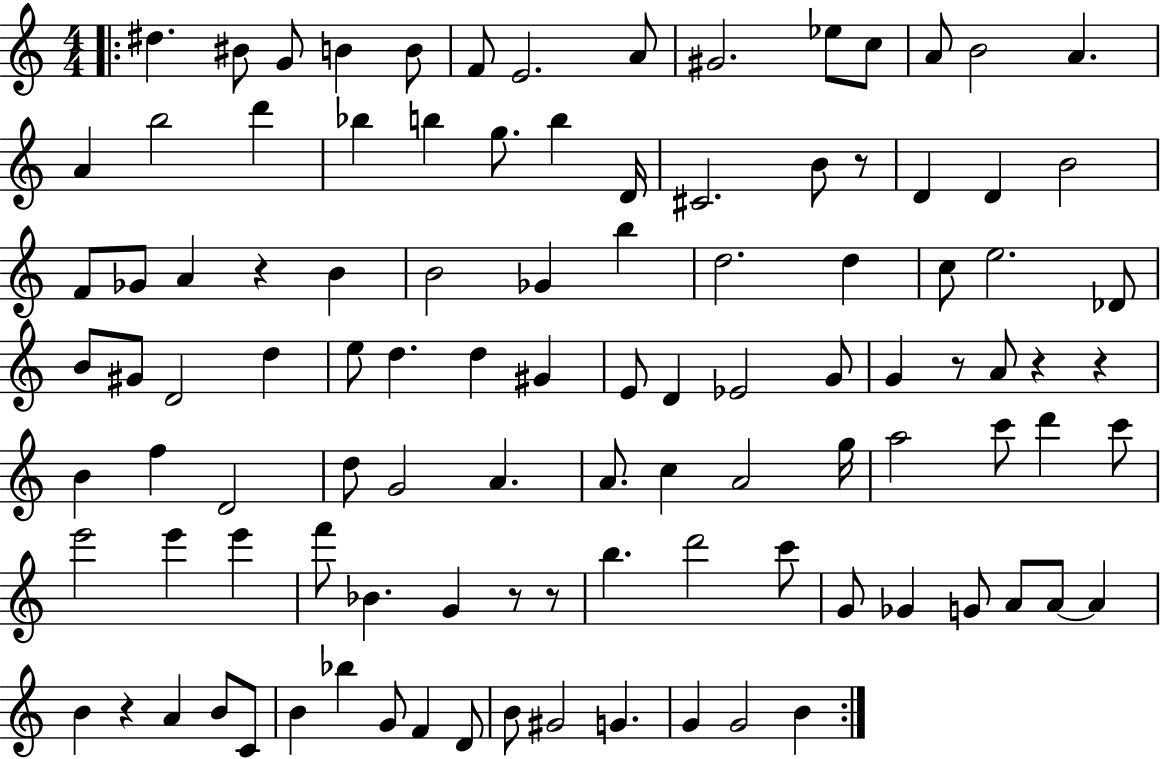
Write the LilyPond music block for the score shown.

{
  \clef treble
  \numericTimeSignature
  \time 4/4
  \key c \major
  \repeat volta 2 { \bar ".|:" dis''4. bis'8 g'8 b'4 b'8 | f'8 e'2. a'8 | gis'2. ees''8 c''8 | a'8 b'2 a'4. | \break a'4 b''2 d'''4 | bes''4 b''4 g''8. b''4 d'16 | cis'2. b'8 r8 | d'4 d'4 b'2 | \break f'8 ges'8 a'4 r4 b'4 | b'2 ges'4 b''4 | d''2. d''4 | c''8 e''2. des'8 | \break b'8 gis'8 d'2 d''4 | e''8 d''4. d''4 gis'4 | e'8 d'4 ees'2 g'8 | g'4 r8 a'8 r4 r4 | \break b'4 f''4 d'2 | d''8 g'2 a'4. | a'8. c''4 a'2 g''16 | a''2 c'''8 d'''4 c'''8 | \break e'''2 e'''4 e'''4 | f'''8 bes'4. g'4 r8 r8 | b''4. d'''2 c'''8 | g'8 ges'4 g'8 a'8 a'8~ a'4 | \break b'4 r4 a'4 b'8 c'8 | b'4 bes''4 g'8 f'4 d'8 | b'8 gis'2 g'4. | g'4 g'2 b'4 | \break }
}